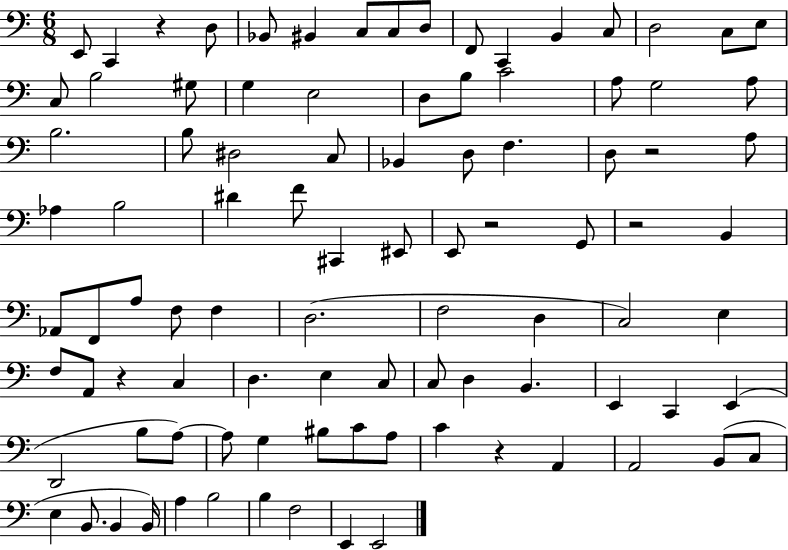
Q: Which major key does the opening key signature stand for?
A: C major